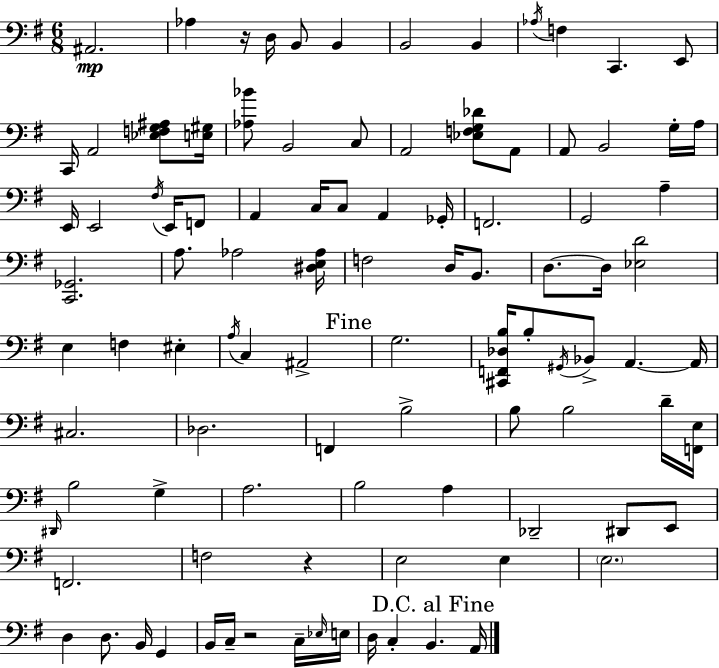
X:1
T:
M:6/8
L:1/8
K:Em clef=bass
!mp!^A,,6 | _A,2 z/2 D,/2 B,, B,,2 | B,,4 B,,2 | {/_A,/2} =F,2 C,,3 E,, |
C,,/2 A,,4 [_E,=F,G,^A,] [=E,^G,]/2 | [_A,_B] =B,,4 C, | A,,4 [_E,=F,G,_D] A,, | A,, B,,4 .G,/2 A,/2 |
E,,/2 E,,4 {/F,/2} E,,/2 =F,, | A,,2 C,/2 C, A,,2 ._G,,/2 | =F,,6 | G,,4 !tenuto!A,2 |
[C,,_G,,]6 | A,3/2 _A,4 [^D,E,_A,]/2 | =F,4 D,/2 B,,3/2 | D,3/2- D,/2 [_E,D]4 |
E,2 =F,2 .^E,2 | {/A,/2} C,2 !accent!^A,,4 "^Fine"| G,6 | [^C,,=F,,_D,B,]/2 .B, {/^G,,/2} !accent!_B,, A,,3- A,,/2 |
^C,6 | _D,6 | =F,,2 !accent!B,4 | B, B,4 !tenuto!D/2 [=F,,E,]/2 |
{^D,,/2} B,4 !accent!G,2 | A,6 | B,4 A,2 | !tenuto!_D,,4 ^D,, E,, |
=F,,6 | =F,4 z2 | E,4 E,2 | E,6 |
D,2 D,3/2 B,,/2 G,,2 | B,,/2 !tenuto!C,/2 z4 !tenuto!C,/2 {_E,/2} =E,/2 | D,/2 .C,2 B,,3 A,,/2 "^D.C. al Fine"|]